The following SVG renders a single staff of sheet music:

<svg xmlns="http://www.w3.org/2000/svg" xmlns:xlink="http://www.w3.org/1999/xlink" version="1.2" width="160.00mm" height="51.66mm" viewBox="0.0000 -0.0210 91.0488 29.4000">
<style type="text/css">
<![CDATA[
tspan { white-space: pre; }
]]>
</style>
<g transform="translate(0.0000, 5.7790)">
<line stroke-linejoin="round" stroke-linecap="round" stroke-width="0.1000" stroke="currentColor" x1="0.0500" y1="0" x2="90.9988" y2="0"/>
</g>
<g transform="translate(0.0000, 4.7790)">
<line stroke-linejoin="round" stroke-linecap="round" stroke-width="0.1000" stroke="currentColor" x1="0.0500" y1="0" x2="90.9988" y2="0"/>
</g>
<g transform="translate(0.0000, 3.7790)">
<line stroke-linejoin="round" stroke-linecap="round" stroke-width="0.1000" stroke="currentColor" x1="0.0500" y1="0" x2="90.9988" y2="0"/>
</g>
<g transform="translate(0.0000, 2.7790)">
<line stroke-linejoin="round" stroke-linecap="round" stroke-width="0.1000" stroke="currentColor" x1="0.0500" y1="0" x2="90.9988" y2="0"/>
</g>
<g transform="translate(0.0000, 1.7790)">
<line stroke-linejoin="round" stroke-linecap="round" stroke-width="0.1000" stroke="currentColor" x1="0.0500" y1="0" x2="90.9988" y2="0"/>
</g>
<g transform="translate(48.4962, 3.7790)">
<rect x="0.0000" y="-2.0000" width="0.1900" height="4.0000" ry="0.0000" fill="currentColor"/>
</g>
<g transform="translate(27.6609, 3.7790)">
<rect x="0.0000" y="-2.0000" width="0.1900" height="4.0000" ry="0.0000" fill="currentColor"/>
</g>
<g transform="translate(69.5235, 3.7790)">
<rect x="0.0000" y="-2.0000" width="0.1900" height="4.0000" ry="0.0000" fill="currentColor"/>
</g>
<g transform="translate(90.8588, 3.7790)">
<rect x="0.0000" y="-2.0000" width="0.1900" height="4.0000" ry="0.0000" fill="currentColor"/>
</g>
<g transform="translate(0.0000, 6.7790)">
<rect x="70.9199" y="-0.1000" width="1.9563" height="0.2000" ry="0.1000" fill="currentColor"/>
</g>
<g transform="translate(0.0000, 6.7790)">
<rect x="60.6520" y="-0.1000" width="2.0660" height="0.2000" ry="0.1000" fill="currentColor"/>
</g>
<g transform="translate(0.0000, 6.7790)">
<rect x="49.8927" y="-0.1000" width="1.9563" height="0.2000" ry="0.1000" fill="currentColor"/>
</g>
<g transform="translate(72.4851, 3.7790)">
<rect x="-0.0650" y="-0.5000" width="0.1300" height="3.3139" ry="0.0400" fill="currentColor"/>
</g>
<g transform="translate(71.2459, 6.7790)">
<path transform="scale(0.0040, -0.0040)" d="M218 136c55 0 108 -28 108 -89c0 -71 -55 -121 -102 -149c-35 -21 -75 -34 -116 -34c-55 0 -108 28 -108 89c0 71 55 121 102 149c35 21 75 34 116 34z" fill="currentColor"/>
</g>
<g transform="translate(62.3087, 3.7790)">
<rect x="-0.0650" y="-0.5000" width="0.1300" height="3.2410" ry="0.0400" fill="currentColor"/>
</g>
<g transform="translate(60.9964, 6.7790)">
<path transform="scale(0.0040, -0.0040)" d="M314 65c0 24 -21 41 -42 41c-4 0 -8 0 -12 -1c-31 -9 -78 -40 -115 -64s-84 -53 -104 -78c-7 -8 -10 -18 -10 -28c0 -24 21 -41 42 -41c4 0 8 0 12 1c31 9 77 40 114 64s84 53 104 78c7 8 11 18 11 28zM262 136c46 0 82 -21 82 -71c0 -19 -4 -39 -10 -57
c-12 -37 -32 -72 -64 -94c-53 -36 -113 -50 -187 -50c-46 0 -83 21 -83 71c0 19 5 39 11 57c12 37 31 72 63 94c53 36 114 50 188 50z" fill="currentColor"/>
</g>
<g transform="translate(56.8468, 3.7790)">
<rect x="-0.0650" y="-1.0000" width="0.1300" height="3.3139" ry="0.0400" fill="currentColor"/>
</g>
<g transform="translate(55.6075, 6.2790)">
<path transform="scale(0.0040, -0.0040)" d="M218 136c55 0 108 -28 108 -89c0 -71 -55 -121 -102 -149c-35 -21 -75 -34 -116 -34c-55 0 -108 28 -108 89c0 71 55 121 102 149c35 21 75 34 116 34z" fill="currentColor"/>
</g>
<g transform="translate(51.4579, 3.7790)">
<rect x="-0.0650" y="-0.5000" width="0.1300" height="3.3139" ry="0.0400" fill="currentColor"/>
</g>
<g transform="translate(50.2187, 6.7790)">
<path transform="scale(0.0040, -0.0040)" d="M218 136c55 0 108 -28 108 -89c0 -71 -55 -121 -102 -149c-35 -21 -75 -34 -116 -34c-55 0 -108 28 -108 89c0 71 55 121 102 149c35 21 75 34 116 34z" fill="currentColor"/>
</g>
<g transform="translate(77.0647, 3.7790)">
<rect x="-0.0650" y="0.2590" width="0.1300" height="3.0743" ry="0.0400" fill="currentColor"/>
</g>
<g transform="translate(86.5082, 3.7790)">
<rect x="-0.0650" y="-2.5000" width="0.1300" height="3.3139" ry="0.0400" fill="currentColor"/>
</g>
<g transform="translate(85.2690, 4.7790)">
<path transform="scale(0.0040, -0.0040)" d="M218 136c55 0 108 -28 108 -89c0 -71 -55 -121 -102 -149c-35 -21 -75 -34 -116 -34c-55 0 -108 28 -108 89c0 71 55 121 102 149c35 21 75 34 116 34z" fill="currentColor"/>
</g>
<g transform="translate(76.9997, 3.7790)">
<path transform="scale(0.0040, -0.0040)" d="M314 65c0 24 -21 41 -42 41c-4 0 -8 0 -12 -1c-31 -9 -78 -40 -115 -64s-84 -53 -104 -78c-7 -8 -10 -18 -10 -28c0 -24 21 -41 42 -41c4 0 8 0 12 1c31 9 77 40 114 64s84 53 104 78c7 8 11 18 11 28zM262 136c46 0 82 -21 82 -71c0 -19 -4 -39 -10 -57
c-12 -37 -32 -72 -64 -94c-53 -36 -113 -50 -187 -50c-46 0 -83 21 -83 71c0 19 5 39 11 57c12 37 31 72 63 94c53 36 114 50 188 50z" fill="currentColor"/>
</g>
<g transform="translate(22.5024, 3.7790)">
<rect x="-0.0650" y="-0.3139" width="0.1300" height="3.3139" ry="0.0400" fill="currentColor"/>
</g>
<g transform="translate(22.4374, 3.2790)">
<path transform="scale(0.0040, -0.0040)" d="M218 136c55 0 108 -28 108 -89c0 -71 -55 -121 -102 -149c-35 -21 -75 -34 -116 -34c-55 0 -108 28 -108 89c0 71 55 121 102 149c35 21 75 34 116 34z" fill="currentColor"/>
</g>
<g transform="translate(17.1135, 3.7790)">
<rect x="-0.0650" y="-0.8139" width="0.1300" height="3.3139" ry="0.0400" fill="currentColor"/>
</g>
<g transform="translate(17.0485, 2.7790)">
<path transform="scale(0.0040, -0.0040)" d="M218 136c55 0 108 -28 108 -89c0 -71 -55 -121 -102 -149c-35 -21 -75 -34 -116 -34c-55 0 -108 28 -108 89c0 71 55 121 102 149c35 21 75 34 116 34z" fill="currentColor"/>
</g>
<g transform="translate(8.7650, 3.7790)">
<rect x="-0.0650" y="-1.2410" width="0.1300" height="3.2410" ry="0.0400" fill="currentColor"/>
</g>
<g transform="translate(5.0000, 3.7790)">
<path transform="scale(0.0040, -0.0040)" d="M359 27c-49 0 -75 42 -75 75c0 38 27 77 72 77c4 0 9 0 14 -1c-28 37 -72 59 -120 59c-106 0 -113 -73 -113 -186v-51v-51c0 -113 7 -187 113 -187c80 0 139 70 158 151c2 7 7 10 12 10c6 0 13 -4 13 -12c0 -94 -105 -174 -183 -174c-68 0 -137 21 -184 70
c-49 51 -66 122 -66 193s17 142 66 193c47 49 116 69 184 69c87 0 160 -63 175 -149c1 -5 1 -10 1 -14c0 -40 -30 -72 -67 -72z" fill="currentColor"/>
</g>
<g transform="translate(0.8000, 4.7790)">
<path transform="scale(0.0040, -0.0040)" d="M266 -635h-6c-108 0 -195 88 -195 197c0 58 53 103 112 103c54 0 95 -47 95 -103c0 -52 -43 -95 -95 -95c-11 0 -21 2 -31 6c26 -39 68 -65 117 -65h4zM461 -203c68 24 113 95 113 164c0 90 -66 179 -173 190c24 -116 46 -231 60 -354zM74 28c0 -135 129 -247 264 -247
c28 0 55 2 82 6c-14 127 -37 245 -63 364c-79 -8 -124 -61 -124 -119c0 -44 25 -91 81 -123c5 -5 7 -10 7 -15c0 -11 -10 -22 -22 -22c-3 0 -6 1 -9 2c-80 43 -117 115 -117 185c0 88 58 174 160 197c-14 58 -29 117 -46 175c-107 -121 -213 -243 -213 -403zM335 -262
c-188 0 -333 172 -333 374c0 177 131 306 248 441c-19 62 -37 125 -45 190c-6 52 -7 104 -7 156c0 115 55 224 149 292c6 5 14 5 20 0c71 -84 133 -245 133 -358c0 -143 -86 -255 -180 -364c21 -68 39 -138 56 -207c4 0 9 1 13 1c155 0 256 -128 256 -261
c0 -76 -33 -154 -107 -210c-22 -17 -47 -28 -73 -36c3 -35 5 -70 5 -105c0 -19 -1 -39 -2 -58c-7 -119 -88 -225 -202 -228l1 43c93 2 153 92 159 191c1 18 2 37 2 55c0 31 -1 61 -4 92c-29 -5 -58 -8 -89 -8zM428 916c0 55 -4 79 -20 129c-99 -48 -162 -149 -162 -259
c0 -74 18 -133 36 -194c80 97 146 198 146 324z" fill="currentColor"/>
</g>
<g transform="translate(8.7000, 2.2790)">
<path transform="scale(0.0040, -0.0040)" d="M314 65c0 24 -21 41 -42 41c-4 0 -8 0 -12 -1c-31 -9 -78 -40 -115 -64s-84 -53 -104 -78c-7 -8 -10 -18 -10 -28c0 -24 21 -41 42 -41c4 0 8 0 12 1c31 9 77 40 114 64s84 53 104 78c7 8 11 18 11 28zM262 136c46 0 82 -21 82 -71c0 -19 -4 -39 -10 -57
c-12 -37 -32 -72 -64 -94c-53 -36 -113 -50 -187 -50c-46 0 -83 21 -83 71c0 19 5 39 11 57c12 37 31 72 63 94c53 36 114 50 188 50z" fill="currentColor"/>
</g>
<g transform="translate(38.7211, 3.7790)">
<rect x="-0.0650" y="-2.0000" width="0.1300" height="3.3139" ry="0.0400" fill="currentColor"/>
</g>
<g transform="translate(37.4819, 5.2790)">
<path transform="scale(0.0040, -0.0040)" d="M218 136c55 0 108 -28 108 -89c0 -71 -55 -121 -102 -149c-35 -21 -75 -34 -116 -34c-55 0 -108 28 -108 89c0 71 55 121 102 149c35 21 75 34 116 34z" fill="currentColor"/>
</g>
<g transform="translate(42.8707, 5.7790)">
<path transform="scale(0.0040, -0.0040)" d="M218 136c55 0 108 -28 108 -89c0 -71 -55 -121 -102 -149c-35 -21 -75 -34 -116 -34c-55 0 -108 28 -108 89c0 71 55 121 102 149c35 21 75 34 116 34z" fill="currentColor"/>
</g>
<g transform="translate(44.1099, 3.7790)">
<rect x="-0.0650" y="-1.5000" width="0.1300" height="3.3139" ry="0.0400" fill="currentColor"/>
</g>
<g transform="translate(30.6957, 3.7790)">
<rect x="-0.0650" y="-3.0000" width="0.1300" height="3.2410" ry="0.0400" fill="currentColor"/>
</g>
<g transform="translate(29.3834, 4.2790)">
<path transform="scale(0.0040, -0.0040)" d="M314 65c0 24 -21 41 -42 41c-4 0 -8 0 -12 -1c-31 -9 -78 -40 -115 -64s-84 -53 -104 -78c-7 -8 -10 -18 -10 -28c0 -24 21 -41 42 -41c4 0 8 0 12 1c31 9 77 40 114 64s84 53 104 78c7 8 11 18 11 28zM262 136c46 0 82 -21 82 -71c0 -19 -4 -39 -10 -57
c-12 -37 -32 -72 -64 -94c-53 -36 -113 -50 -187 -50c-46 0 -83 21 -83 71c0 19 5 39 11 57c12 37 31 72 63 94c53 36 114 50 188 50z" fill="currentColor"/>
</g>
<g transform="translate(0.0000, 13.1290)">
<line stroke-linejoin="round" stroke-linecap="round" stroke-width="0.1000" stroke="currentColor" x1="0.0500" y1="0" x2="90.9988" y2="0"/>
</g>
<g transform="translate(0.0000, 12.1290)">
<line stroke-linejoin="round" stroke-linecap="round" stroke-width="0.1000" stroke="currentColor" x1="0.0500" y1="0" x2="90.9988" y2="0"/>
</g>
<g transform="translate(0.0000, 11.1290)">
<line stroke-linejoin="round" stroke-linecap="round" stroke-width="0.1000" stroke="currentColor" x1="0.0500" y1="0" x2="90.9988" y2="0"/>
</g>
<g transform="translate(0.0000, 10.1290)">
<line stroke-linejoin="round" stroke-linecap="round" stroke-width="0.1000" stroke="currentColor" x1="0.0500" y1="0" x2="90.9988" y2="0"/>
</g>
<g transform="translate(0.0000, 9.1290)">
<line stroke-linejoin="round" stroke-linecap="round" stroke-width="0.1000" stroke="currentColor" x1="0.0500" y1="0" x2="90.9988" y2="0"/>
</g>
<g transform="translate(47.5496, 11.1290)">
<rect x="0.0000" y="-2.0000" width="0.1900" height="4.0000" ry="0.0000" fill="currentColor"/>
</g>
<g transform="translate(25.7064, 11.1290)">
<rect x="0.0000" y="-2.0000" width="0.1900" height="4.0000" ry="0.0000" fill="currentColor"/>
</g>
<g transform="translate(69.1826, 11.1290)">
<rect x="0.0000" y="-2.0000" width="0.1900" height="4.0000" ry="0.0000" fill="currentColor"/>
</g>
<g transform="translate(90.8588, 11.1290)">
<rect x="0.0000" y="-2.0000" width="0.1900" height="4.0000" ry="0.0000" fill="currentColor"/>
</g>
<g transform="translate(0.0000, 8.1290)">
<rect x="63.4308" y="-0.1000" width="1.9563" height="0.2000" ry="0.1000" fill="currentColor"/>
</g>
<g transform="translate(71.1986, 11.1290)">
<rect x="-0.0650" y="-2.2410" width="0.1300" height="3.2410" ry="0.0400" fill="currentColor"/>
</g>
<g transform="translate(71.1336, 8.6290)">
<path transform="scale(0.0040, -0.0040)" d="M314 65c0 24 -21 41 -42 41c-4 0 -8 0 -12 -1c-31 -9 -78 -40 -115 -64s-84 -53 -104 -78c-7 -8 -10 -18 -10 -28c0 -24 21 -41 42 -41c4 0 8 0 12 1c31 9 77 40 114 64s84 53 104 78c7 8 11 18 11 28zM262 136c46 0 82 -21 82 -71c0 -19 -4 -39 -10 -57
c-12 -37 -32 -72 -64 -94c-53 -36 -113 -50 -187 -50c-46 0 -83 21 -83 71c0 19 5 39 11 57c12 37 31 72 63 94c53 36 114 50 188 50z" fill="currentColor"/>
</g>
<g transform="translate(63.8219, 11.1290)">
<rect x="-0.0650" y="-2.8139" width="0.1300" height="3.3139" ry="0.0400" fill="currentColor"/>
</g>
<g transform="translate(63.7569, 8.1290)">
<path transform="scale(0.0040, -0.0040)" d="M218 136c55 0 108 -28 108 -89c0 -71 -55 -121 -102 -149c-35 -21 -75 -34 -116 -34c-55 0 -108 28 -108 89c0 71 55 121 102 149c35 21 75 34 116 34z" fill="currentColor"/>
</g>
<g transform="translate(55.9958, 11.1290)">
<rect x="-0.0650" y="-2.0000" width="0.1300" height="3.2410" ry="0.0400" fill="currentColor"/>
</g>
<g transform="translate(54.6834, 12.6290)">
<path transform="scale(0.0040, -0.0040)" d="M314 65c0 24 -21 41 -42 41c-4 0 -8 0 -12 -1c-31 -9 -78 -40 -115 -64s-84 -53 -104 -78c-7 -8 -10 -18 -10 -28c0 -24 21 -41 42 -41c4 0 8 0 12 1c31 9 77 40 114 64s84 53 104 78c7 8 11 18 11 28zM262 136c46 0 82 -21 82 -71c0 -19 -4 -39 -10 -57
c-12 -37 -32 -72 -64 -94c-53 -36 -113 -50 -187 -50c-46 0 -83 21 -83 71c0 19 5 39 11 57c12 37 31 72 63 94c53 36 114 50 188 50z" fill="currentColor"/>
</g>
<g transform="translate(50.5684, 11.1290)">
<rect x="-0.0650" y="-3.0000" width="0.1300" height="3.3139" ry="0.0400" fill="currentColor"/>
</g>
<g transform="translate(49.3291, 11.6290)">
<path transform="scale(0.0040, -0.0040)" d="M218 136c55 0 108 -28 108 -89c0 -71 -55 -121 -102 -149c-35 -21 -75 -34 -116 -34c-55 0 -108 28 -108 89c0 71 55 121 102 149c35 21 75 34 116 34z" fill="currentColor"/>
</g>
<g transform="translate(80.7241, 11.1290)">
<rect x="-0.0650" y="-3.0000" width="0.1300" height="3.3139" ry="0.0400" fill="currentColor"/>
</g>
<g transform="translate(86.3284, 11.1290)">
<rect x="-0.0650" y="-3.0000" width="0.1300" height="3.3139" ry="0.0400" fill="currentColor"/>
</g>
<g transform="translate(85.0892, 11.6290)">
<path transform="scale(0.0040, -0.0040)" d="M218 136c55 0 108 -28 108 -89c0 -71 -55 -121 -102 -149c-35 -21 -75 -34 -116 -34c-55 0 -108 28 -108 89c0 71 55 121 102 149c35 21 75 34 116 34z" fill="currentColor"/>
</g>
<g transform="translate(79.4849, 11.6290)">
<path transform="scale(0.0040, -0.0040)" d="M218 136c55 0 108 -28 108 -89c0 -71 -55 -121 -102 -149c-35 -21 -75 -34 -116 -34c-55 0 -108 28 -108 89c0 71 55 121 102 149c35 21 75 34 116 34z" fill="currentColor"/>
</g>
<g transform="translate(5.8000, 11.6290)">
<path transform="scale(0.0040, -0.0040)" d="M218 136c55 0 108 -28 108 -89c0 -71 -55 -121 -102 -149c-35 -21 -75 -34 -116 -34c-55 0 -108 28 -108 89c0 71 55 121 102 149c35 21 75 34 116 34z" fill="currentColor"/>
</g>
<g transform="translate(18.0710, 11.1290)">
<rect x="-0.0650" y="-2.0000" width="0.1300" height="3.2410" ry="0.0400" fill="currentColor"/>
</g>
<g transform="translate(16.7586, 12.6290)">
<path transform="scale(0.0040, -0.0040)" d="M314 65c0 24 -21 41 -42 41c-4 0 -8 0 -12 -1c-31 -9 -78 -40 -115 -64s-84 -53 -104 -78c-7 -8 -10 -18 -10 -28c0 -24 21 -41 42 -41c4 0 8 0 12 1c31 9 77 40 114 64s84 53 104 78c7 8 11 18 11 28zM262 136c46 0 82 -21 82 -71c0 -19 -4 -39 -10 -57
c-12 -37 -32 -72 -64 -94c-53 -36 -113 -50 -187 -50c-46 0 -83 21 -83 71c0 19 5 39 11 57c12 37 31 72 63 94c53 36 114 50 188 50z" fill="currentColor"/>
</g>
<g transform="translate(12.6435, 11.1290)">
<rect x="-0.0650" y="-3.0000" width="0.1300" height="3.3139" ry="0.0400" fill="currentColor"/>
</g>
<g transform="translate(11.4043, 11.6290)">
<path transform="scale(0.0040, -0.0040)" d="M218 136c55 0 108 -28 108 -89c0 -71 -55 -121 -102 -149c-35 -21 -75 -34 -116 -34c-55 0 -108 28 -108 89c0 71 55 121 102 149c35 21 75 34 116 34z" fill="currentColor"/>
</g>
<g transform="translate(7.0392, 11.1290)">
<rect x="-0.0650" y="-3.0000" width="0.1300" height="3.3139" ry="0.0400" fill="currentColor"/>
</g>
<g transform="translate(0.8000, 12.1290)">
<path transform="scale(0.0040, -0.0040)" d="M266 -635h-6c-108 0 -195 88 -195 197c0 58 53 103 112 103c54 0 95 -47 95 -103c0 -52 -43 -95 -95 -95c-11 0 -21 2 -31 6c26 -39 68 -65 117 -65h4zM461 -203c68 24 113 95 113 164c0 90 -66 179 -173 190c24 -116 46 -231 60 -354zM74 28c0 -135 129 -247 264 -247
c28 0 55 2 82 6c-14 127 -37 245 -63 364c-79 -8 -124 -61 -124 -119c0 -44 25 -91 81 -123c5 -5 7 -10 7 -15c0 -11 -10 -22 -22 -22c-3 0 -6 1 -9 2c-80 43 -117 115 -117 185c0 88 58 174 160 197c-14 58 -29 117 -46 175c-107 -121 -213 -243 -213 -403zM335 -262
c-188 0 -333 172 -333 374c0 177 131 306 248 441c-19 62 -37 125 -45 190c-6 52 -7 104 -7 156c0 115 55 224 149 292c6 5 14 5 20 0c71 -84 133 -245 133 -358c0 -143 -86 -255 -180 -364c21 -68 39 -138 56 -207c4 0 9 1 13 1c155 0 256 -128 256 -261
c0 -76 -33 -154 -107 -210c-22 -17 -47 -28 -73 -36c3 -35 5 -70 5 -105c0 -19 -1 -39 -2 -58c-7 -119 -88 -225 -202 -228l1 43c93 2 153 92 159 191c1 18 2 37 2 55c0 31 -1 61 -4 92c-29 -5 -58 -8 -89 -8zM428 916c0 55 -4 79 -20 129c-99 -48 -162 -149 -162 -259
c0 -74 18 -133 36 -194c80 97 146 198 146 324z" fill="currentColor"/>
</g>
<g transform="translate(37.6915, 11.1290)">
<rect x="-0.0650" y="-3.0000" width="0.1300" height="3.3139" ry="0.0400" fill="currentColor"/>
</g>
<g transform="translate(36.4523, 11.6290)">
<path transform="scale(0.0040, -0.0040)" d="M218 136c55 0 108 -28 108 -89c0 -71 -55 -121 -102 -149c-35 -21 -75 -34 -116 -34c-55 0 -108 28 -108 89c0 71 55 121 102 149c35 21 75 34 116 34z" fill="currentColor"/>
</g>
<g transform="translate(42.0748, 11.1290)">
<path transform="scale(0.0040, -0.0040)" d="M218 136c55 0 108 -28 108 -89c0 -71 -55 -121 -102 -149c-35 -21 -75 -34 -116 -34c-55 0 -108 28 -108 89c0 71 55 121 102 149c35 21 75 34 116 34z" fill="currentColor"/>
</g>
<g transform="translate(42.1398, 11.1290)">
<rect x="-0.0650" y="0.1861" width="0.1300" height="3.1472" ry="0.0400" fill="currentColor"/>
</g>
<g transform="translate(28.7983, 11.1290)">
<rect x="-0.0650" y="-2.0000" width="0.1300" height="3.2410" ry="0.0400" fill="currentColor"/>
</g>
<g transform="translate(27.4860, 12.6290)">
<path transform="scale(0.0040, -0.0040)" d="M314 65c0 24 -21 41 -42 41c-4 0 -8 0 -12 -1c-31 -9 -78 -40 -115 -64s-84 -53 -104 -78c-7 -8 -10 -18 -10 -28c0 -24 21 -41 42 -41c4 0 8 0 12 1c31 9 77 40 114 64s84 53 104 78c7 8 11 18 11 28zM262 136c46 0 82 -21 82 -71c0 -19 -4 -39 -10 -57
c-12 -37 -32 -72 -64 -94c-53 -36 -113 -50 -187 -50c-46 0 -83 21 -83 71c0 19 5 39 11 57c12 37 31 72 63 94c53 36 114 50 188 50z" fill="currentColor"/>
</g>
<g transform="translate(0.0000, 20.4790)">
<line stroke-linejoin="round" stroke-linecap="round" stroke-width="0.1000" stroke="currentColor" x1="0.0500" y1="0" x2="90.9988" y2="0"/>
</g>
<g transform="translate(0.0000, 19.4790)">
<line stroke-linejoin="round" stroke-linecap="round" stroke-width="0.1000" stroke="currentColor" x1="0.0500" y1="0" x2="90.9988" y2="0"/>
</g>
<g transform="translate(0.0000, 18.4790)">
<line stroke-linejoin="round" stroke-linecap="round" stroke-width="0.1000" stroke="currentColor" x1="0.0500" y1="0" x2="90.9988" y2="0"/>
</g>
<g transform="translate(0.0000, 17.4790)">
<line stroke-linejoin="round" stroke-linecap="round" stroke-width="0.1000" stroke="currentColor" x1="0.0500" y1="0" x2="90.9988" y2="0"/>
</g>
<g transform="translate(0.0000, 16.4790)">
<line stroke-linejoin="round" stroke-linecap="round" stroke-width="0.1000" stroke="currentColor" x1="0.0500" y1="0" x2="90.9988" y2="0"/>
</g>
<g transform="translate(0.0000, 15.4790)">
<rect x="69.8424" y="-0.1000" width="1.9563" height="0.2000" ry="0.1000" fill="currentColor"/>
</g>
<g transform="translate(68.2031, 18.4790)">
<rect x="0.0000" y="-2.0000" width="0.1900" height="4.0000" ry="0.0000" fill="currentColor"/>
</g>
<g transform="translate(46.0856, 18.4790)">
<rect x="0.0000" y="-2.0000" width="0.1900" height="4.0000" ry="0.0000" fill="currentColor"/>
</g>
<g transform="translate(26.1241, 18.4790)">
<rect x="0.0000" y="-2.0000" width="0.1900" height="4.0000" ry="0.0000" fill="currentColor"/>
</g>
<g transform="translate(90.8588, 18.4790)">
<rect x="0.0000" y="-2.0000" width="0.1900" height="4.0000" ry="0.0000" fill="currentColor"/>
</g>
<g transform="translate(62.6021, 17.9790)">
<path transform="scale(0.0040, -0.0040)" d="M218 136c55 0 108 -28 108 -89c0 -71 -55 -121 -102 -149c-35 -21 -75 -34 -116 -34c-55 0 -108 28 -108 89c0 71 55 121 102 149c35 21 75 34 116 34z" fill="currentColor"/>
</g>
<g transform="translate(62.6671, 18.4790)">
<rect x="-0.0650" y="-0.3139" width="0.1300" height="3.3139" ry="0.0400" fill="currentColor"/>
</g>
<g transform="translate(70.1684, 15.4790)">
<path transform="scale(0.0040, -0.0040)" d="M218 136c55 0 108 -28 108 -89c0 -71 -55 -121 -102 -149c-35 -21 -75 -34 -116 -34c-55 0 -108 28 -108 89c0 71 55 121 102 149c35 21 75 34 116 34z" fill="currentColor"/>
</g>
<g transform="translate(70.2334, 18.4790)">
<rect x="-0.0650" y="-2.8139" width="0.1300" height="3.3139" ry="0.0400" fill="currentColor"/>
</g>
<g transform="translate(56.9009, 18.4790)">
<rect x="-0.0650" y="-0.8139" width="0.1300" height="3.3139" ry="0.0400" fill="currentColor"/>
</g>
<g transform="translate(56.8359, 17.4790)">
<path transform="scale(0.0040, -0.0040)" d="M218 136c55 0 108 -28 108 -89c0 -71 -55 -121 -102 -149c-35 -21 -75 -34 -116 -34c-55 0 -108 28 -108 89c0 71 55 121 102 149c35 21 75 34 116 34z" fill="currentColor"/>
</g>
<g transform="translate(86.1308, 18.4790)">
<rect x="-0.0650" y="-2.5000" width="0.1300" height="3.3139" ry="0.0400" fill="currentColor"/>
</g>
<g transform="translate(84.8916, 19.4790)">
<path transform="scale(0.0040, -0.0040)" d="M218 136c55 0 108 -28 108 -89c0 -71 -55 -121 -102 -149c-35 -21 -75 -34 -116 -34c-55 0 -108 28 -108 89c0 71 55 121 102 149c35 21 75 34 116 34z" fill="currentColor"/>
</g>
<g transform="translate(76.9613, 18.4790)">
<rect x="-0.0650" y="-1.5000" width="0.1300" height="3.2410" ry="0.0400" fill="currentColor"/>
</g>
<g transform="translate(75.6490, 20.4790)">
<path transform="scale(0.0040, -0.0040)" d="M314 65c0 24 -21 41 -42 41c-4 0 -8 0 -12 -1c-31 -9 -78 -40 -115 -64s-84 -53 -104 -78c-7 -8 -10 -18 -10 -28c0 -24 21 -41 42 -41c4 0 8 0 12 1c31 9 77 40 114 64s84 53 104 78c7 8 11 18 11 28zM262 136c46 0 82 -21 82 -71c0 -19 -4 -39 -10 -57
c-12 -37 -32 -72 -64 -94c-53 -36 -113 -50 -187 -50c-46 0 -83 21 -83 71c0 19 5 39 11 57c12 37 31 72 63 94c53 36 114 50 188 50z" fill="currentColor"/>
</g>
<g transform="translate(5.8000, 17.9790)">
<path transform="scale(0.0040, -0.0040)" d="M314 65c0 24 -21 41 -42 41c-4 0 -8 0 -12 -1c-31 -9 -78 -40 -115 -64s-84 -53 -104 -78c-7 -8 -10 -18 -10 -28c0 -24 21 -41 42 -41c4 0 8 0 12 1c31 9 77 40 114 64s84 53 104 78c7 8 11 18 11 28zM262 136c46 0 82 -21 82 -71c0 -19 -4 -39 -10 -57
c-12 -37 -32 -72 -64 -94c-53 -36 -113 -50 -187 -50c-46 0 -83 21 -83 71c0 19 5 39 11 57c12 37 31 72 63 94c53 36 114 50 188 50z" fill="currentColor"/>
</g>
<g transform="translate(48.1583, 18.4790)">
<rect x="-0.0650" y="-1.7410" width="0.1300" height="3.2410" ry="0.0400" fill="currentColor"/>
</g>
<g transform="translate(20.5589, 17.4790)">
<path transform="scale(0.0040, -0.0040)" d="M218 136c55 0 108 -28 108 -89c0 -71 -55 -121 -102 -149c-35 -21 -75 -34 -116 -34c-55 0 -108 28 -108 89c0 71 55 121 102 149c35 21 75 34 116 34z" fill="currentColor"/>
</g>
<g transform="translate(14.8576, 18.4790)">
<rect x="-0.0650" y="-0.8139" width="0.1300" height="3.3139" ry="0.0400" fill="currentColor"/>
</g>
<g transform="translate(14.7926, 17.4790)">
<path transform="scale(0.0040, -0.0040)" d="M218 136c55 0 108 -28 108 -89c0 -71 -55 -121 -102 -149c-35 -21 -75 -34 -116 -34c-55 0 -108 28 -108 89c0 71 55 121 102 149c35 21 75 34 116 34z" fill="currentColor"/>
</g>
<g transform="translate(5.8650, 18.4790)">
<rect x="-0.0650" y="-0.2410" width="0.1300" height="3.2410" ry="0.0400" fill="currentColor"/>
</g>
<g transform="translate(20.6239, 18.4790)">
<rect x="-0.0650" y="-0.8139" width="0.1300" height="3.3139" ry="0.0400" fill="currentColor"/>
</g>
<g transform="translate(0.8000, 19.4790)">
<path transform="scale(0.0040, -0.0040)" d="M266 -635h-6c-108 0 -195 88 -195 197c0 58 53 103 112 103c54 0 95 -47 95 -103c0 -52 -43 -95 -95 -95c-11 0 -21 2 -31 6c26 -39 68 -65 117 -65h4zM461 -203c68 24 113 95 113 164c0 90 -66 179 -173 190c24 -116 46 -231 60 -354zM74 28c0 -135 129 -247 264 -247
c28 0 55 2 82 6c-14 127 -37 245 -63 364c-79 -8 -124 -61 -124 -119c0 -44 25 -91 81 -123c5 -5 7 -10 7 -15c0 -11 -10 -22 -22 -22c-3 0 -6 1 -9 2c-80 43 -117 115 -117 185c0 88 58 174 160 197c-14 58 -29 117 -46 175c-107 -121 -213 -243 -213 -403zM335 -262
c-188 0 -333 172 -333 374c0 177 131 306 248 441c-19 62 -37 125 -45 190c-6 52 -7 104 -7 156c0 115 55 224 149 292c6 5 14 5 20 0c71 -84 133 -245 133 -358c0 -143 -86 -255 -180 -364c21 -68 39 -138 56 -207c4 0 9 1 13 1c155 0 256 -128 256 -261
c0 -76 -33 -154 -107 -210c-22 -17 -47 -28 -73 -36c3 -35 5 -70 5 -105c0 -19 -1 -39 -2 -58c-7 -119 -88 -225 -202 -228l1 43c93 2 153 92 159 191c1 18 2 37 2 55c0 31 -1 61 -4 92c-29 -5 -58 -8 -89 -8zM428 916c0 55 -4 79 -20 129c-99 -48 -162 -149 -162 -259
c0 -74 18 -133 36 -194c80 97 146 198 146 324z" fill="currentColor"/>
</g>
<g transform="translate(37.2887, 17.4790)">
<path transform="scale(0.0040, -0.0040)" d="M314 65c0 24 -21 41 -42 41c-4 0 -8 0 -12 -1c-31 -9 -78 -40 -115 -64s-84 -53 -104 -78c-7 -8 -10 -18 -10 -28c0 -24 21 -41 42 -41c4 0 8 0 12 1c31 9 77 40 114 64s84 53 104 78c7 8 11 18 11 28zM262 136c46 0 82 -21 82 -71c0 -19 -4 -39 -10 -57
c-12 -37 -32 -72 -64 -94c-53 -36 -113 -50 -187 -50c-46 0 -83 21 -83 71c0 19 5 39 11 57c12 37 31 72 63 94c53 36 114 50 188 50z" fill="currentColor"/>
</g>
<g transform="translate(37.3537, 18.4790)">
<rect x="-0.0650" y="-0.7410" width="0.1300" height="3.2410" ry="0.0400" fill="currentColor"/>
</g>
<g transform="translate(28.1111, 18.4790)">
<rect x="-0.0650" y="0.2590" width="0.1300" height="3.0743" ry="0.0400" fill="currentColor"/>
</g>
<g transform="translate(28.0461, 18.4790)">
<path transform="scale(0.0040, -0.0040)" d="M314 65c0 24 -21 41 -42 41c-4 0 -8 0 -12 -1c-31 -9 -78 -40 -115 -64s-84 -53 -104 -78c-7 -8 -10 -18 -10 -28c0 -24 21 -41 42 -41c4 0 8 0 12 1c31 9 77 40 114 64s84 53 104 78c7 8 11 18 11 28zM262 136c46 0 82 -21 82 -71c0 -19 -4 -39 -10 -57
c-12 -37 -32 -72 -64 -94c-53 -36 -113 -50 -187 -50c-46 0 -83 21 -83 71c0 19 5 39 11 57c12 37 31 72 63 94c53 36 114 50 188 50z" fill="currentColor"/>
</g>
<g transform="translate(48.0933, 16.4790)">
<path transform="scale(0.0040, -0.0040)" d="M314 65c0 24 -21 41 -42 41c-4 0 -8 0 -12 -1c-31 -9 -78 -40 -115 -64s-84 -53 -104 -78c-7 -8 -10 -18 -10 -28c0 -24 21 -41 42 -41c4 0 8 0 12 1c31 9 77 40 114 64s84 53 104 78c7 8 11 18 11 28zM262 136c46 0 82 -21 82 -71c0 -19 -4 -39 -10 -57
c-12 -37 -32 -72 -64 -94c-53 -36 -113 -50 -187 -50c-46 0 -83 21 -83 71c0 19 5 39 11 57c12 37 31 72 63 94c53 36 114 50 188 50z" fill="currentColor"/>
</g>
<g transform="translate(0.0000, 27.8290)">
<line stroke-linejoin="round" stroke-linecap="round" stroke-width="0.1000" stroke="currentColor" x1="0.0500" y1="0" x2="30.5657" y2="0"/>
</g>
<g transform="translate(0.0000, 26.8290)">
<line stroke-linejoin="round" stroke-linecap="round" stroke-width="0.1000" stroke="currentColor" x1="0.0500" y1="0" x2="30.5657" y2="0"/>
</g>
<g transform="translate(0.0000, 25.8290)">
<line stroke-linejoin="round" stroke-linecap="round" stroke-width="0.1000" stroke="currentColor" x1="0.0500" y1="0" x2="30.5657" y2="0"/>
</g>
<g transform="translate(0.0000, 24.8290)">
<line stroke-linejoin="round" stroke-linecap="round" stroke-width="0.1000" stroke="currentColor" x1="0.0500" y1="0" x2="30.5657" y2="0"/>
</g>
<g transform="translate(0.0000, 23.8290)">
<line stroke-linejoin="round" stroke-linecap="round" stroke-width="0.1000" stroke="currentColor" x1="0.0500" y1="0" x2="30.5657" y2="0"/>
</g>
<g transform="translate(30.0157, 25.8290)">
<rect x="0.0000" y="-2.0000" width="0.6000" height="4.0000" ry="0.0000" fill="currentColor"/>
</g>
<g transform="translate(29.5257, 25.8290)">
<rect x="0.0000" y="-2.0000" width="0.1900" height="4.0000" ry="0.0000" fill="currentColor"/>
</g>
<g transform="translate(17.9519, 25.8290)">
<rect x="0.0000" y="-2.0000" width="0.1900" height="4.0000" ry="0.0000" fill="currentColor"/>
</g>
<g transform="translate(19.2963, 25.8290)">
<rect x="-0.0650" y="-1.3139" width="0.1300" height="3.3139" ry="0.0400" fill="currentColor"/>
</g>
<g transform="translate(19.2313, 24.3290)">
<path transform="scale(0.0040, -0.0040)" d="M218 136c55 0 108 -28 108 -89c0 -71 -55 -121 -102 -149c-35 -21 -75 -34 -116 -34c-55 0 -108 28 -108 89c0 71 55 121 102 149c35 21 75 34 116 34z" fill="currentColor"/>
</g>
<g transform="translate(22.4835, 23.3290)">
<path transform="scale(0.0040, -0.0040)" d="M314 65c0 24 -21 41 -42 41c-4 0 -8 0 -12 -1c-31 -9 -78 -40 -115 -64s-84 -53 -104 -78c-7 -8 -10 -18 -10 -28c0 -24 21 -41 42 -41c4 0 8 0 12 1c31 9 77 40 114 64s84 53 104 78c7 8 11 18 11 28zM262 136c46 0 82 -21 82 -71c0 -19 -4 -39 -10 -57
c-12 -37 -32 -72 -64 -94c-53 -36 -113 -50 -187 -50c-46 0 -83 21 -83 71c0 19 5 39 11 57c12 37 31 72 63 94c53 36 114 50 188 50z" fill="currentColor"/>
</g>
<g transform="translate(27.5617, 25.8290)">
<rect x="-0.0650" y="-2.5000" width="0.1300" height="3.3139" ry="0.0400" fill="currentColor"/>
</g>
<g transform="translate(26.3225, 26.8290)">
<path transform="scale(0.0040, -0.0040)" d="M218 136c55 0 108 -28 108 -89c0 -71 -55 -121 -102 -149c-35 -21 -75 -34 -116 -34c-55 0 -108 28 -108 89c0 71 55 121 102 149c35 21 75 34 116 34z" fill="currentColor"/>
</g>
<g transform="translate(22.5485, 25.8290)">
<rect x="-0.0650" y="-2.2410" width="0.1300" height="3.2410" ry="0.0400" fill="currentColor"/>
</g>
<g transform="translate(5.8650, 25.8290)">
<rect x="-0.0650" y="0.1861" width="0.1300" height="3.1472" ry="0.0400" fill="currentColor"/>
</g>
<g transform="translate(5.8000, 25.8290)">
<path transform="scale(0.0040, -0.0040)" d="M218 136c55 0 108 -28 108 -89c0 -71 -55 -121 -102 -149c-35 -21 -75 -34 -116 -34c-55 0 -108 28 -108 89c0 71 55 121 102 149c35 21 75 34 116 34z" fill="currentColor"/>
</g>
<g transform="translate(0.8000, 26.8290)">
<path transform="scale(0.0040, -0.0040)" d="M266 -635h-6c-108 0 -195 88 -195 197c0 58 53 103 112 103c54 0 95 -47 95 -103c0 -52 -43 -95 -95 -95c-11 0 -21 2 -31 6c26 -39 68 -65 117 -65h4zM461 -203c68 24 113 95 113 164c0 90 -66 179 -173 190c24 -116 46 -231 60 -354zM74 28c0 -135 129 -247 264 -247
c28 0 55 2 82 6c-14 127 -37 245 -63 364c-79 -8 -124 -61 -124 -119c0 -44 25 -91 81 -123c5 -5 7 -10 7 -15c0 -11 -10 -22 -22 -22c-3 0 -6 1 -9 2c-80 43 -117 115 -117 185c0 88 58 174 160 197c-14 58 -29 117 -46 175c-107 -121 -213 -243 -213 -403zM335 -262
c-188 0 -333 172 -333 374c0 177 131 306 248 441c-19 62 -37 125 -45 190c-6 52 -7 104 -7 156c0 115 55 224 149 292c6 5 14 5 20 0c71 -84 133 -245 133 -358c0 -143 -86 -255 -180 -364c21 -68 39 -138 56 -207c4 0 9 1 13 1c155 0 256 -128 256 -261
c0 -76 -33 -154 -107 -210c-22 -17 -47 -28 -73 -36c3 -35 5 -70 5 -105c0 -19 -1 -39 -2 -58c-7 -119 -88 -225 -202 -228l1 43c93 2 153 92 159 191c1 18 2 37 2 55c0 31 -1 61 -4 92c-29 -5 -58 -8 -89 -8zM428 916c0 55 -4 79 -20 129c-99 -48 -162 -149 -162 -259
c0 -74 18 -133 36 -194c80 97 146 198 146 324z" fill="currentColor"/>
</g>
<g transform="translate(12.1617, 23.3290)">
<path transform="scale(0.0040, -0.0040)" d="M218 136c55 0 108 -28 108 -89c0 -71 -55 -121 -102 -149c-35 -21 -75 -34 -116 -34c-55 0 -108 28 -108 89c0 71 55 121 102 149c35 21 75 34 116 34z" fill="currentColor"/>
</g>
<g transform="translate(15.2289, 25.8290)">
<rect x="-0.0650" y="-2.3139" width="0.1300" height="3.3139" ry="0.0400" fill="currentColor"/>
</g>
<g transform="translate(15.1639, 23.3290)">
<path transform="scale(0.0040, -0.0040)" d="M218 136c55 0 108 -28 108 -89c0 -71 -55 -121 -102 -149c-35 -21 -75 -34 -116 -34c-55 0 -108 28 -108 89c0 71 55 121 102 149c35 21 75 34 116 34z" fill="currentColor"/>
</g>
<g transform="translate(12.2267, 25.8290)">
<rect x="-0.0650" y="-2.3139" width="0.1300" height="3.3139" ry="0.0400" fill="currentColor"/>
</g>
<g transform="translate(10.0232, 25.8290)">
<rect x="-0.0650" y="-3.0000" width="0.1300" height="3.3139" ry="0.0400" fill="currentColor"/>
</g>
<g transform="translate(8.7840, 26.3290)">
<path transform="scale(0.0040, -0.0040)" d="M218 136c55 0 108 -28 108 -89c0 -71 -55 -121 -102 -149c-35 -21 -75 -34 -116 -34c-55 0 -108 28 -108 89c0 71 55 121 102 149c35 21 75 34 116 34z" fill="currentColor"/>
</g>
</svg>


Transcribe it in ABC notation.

X:1
T:
M:C
L:1/8
K:C
e4 d2 c2 | A4 F2 E2 | C2 D2 C4 | C2 B4 G2 |
A2 A2 F4 | F4 A2 B2 | A2 F4 a2 | g4 A2 A2 |
c4 d2 d2 | B4 d4 | f4 d2 c2 | a2 E4 G2 |
B2 A2 g2 g2 | e2 g4 G2 |]